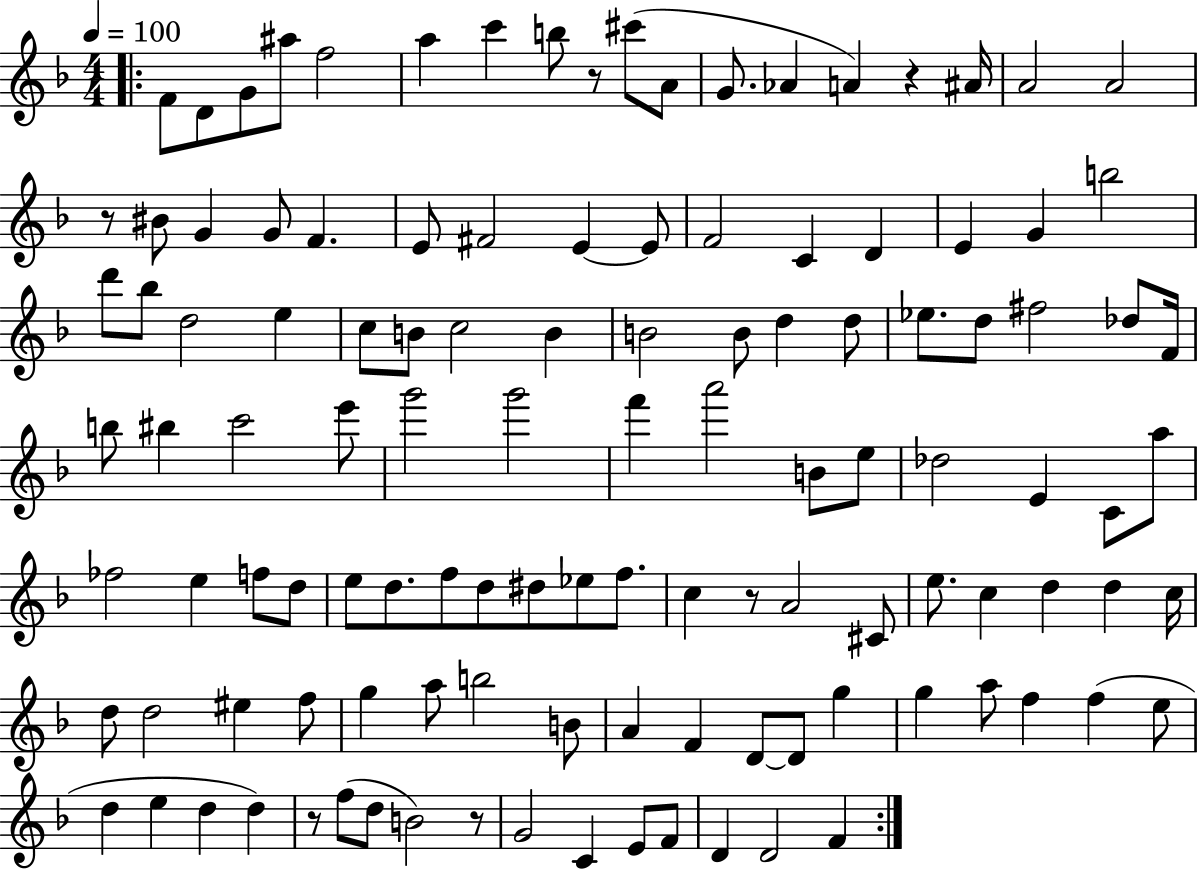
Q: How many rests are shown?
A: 6